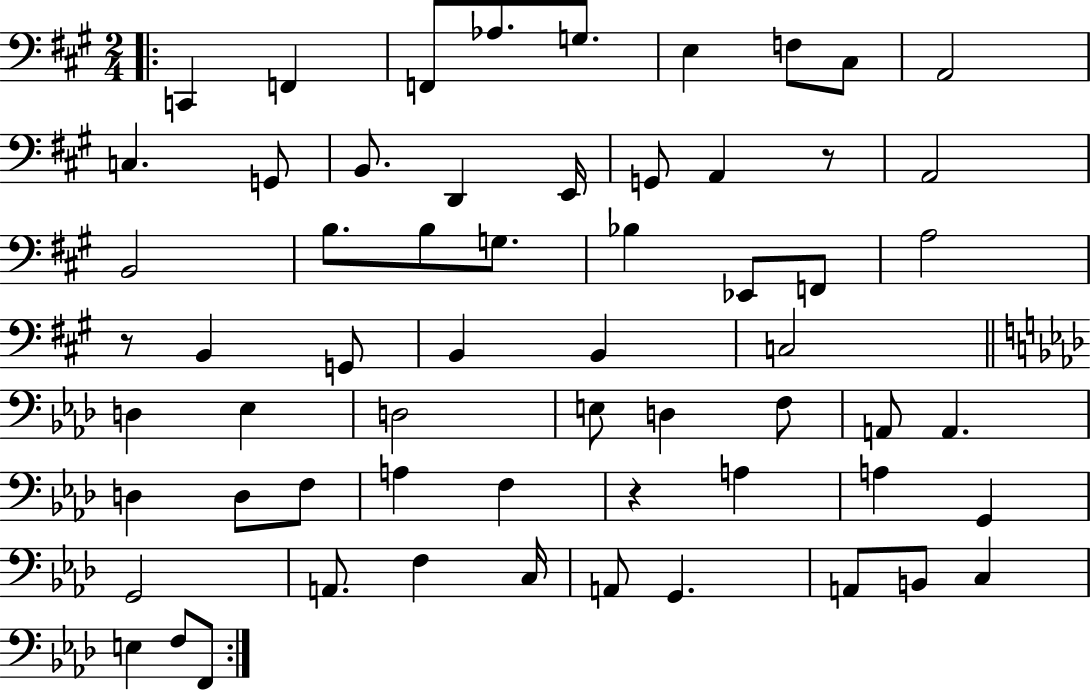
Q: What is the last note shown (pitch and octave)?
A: F2